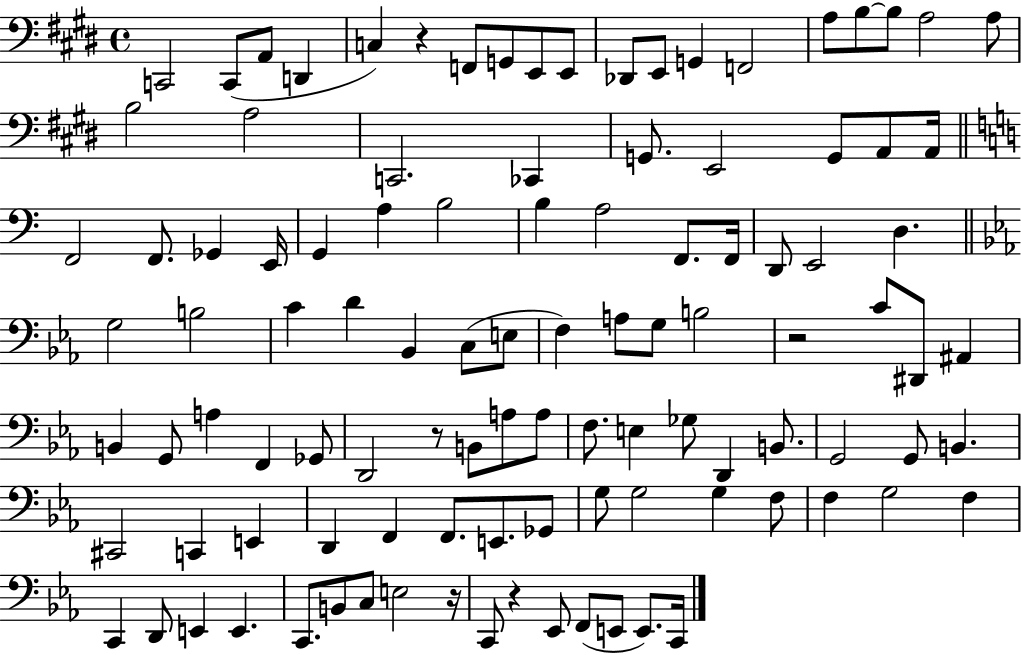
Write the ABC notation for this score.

X:1
T:
M:C
L:1/8
K:E clef=bass
=C,,4 (=C,, A,, =D,,2 | =C,2) z2 =F,, =G,, E,, E,, | _D,, E,, =G,,2 =F,,4 | A, B,- B, A,4 A, |
B,4 A,4 | =C,,6 _C,,2 | =G,,3/2 E,,4 =G,, A,, A,,/2 ||
K:C clef=bass
F,,4 F,,3/2 _G,,2 E,,/2 | G,,2 A,2 B,4 | B,2 A,4 F,,3/2 F,,/2 | D,, E,,4 D,3 ||
K:Cm clef=bass
G,4 =B,4 | C2 D2 B,,2 (C, =E, | F,2) =A, G, =B,4 | z4 C ^D,, ^A,,2 |
=B,,2 G,, =A,2 F,,2 _G,, | D,,4 z =B,, =A, =A, | F,3/2 =E,2 _G, D,,2 =B,,3/2 | G,,4 G,, =B,,3 |
^C,,4 =C,,2 =E,,2 | D,,2 F,,2 F,,3/2 =E,,3/2 _G,, | G, G,4 G,2 F, | F,2 G,4 F,2 |
C,,2 D,, =E,,2 =E,,3 | C,,3/2 =B,, C, =E,4 z/2 | C,, z2 E,, (F,, =E,, =E,,3/2) C,,/2 |]